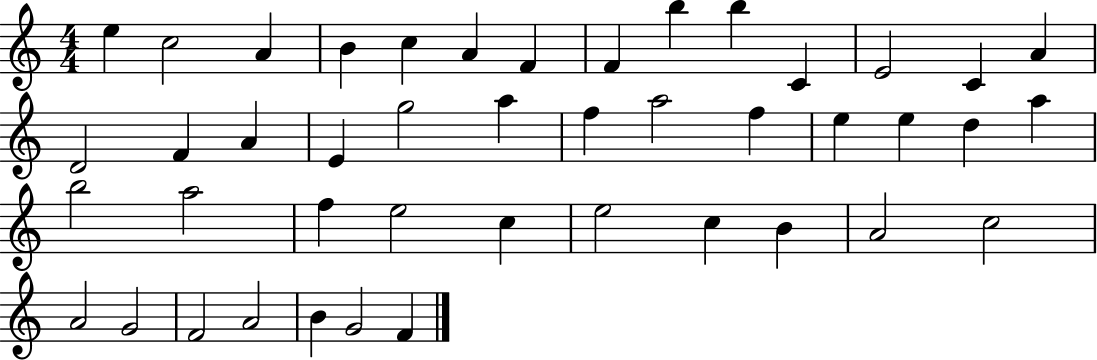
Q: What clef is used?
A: treble